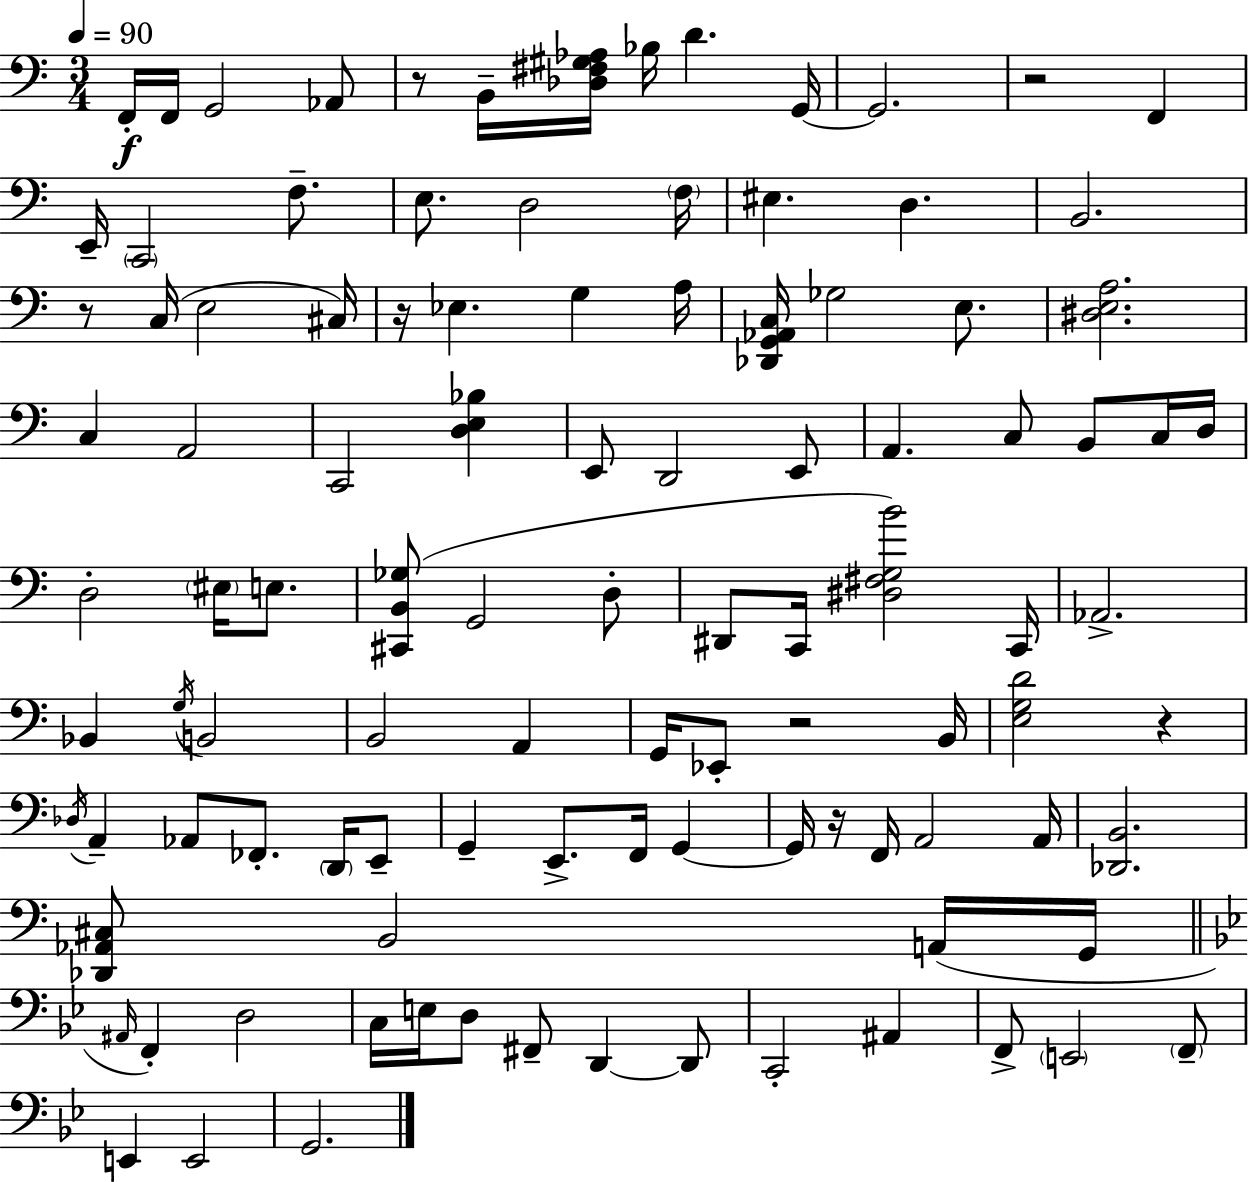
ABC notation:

X:1
T:
M:3/4
L:1/8
Q:1/4=90
K:Am clef=bass
!f!.F,,/2 F,,/2 G,,4 _A,, | z !tenuto!B,,/2 [_D,^F,^G,_A,]/2 _B,/2 =D3 =G,,/2- | G,,6 | z4 F,,2 |
!tenuto!E,,/2 C,,4 !tenuto!F,3/2 | E,3/2 D,4 F,/2 | ^E,3 D,3 | B,,6 |
z (C,/2 E,4 ^C,/2) | z/2 _E,3 G,2 A,/2 | [_D,,G,,_A,,C,]/2 _G,4 E,3/2 | [^D,E,A,]6 |
C,2 A,,4 | C,,4 [D,E,_B,]2 | E,, D,,4 E,, | A,,3 C, B,, C,/2 D,/2 |
.D,4 ^E,/2 =E,3/2 | ([^C,,B,,_G,] =G,,4 .D, | ^D,, C,,/2 [^D,^F,G,B]4) C,,/2 | !accent!_A,,6 |
_B,,2 {/G,/2} =B,,4 | B,,4 A,,2 | G,,/2 ._E,, z4 B,,/2 | [E,G,D]4 z2 |
{/_D,/2} !tenuto!A,,2 _A,, ._F,,3/2 =D,,/2 !tenuto!E,, | !tenuto!G,,2 !accent!E,,3/2 F,,/2 G,,2- | G,,/2 z/2 F,,/2 A,,4 A,,/2 | [_D,,B,,]6 |
[_D,,_A,,^C,] B,,4 (=A,,/2 G,,/2 ||
K:Gm clef=bass
{^A,,/2} .F,,2) D,4 | C,/2 =E,/2 D, !tenuto!^F,, D,,2- D,, | .C,,4 ^A,,2 | !accent!F,, =E,,4 !tenuto!F,, |
=E,,2 =E,,4 | G,,6 |]